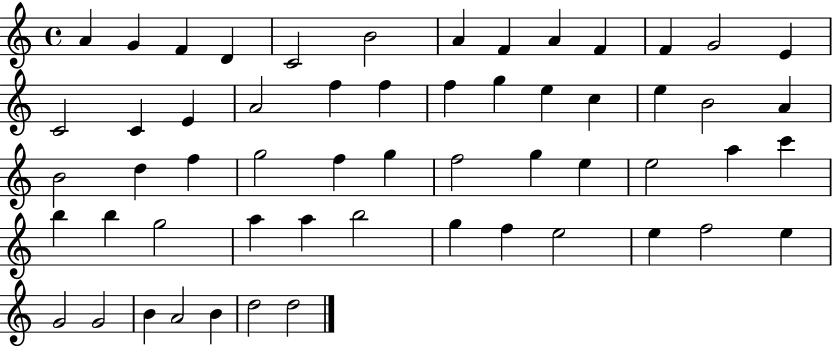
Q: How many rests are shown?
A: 0